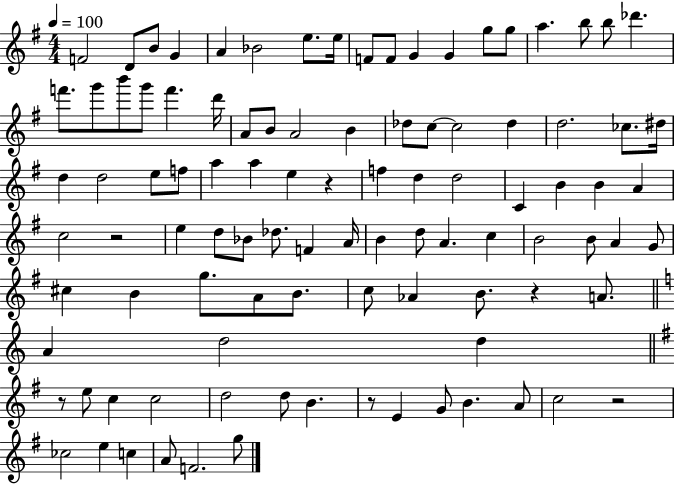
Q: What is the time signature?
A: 4/4